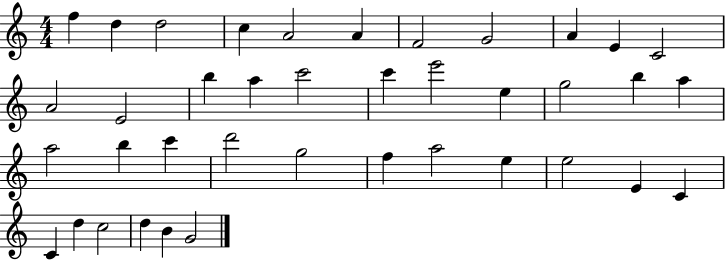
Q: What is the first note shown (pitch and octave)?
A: F5